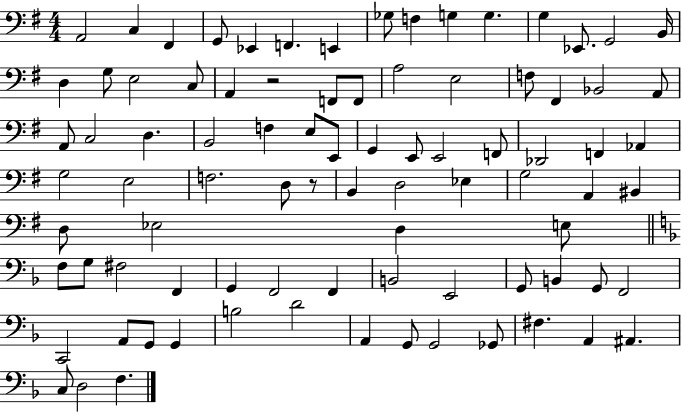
A2/h C3/q F#2/q G2/e Eb2/q F2/q. E2/q Gb3/e F3/q G3/q G3/q. G3/q Eb2/e. G2/h B2/s D3/q G3/e E3/h C3/e A2/q R/h F2/e F2/e A3/h E3/h F3/e F#2/q Bb2/h A2/e A2/e C3/h D3/q. B2/h F3/q E3/e E2/e G2/q E2/e E2/h F2/e Db2/h F2/q Ab2/q G3/h E3/h F3/h. D3/e R/e B2/q D3/h Eb3/q G3/h A2/q B#2/q D3/e Eb3/h D3/q E3/e F3/e G3/e F#3/h F2/q G2/q F2/h F2/q B2/h E2/h G2/e B2/q G2/e F2/h C2/h A2/e G2/e G2/q B3/h D4/h A2/q G2/e G2/h Gb2/e F#3/q. A2/q A#2/q. C3/e D3/h F3/q.